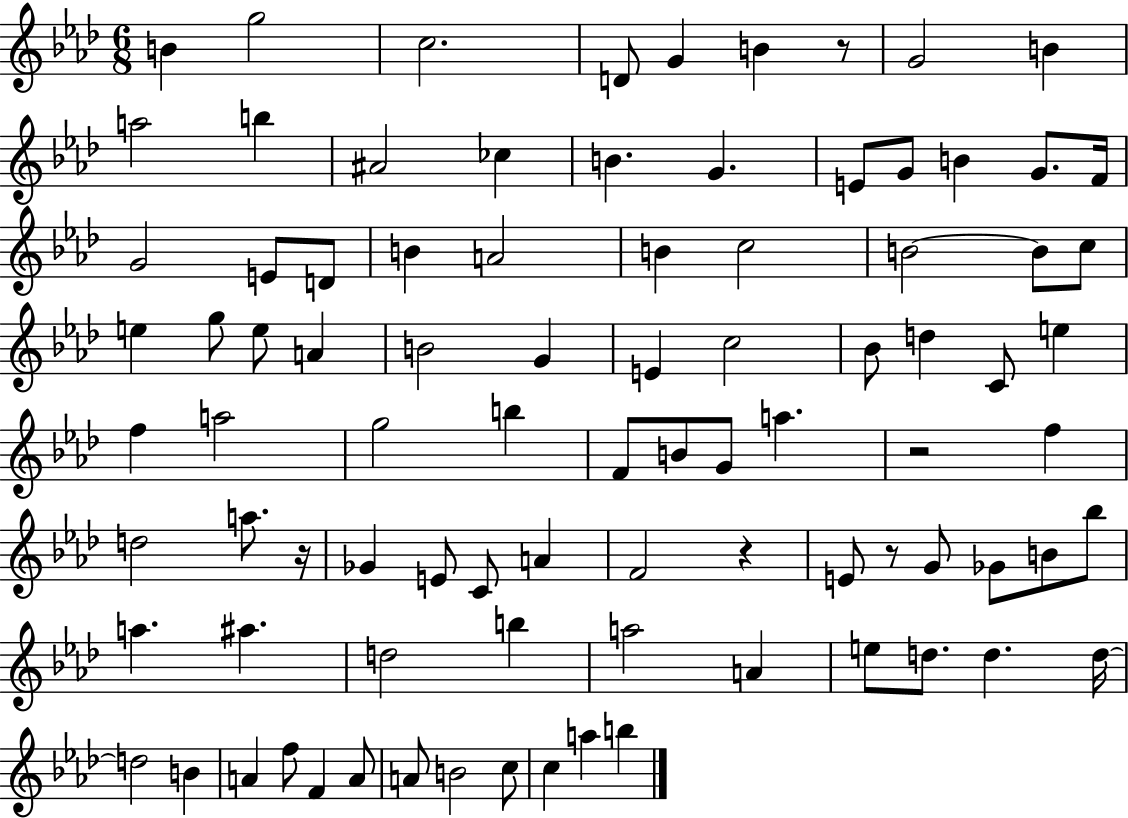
{
  \clef treble
  \numericTimeSignature
  \time 6/8
  \key aes \major
  b'4 g''2 | c''2. | d'8 g'4 b'4 r8 | g'2 b'4 | \break a''2 b''4 | ais'2 ces''4 | b'4. g'4. | e'8 g'8 b'4 g'8. f'16 | \break g'2 e'8 d'8 | b'4 a'2 | b'4 c''2 | b'2~ b'8 c''8 | \break e''4 g''8 e''8 a'4 | b'2 g'4 | e'4 c''2 | bes'8 d''4 c'8 e''4 | \break f''4 a''2 | g''2 b''4 | f'8 b'8 g'8 a''4. | r2 f''4 | \break d''2 a''8. r16 | ges'4 e'8 c'8 a'4 | f'2 r4 | e'8 r8 g'8 ges'8 b'8 bes''8 | \break a''4. ais''4. | d''2 b''4 | a''2 a'4 | e''8 d''8. d''4. d''16~ | \break d''2 b'4 | a'4 f''8 f'4 a'8 | a'8 b'2 c''8 | c''4 a''4 b''4 | \break \bar "|."
}